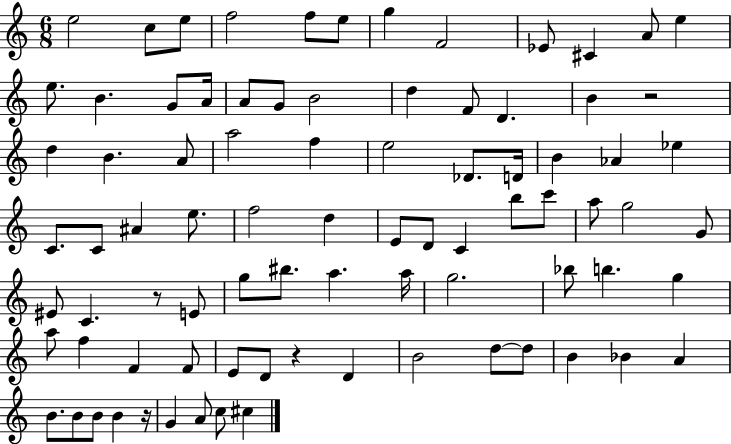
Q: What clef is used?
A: treble